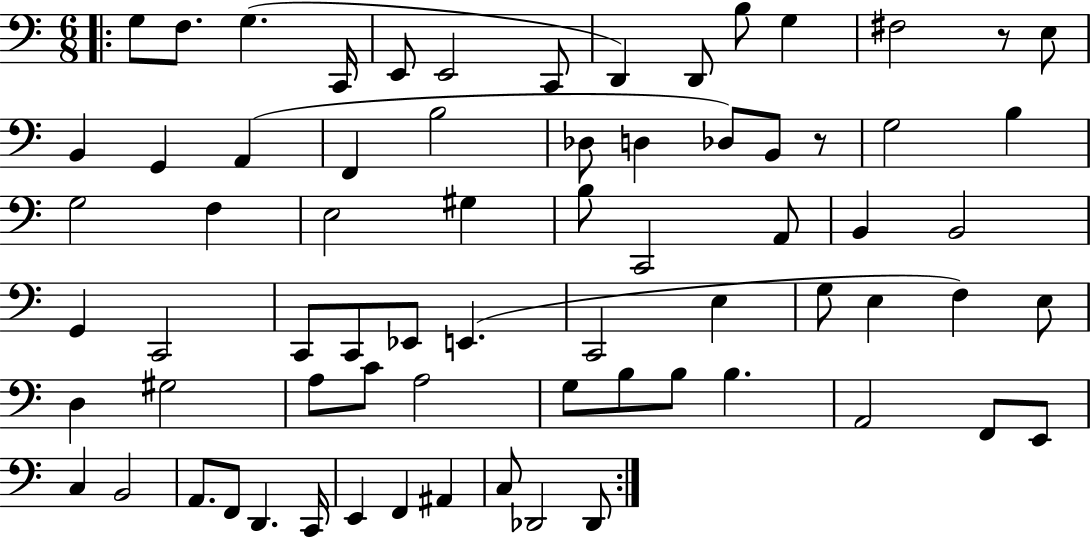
{
  \clef bass
  \numericTimeSignature
  \time 6/8
  \key c \major
  \repeat volta 2 { \bar ".|:" g8 f8. g4.( c,16 | e,8 e,2 c,8 | d,4) d,8 b8 g4 | fis2 r8 e8 | \break b,4 g,4 a,4( | f,4 b2 | des8 d4 des8) b,8 r8 | g2 b4 | \break g2 f4 | e2 gis4 | b8 c,2 a,8 | b,4 b,2 | \break g,4 c,2 | c,8 c,8 ees,8 e,4.( | c,2 e4 | g8 e4 f4) e8 | \break d4 gis2 | a8 c'8 a2 | g8 b8 b8 b4. | a,2 f,8 e,8 | \break c4 b,2 | a,8. f,8 d,4. c,16 | e,4 f,4 ais,4 | c8 des,2 des,8 | \break }
}